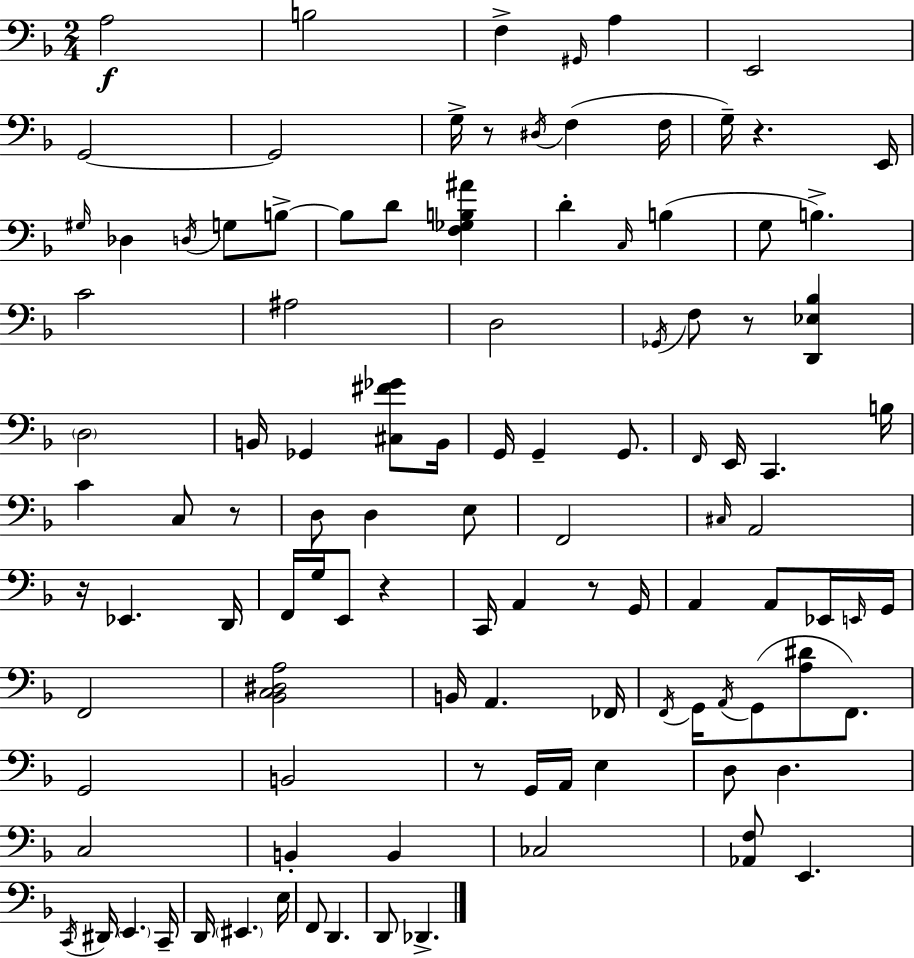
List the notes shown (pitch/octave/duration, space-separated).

A3/h B3/h F3/q {G#2/s} A3/q E2/h G2/h G2/h G3/s R/e {D#3/s} F3/q F3/s G3/s R/q. E2/s {G#3/s} Db3/q {D3/s} G3/e B3/e B3/e D4/e [F3,Gb3,B3,A#4]/q D4/q {C3/s} B3/q G3/e B3/q. C4/h A#3/h D3/h {Gb2/s} F3/e R/e [D2,Eb3,Bb3]/q D3/h B2/s Gb2/q [C#3,F#4,Gb4]/e B2/s G2/s G2/q G2/e. {F2/s} E2/s C2/q. B3/s C4/q C3/e R/e D3/e D3/q E3/e F2/h {C#3/s} A2/h R/s Eb2/q. D2/s F2/s G3/s E2/e R/q C2/s A2/q R/e G2/s A2/q A2/e Eb2/s {E2/s} G2/s F2/h [Bb2,C3,D#3,A3]/h B2/s A2/q. Fb2/s {F2/s} G2/s {A2/s} G2/e [A3,D#4]/e F2/e. G2/h B2/h R/e G2/s A2/s E3/q D3/e D3/q. C3/h B2/q B2/q Cb3/h [Ab2,F3]/e E2/q. {C2/s} D#2/s E2/q. C2/s D2/s E#2/q. E3/s F2/e D2/q. D2/e Db2/q.